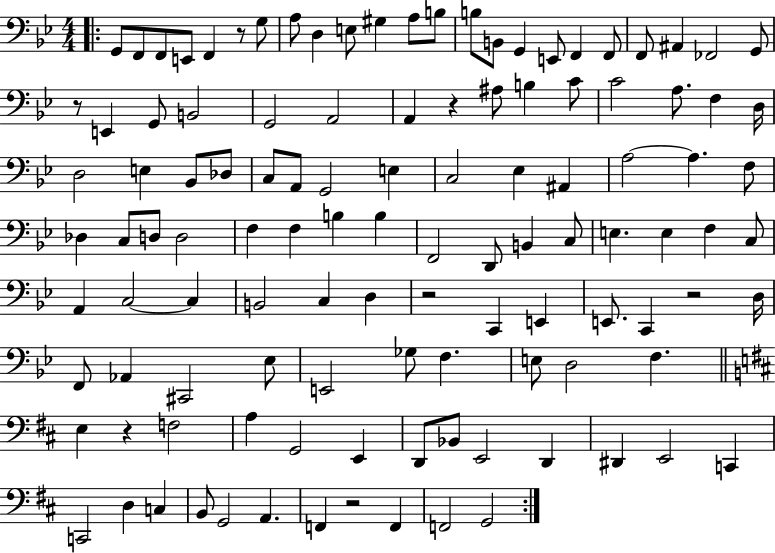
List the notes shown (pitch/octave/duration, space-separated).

G2/e F2/e F2/e E2/e F2/q R/e G3/e A3/e D3/q E3/e G#3/q A3/e B3/e B3/e B2/e G2/q E2/e F2/q F2/e F2/e A#2/q Fb2/h G2/e R/e E2/q G2/e B2/h G2/h A2/h A2/q R/q A#3/e B3/q C4/e C4/h A3/e. F3/q D3/s D3/h E3/q Bb2/e Db3/e C3/e A2/e G2/h E3/q C3/h Eb3/q A#2/q A3/h A3/q. F3/e Db3/q C3/e D3/e D3/h F3/q F3/q B3/q B3/q F2/h D2/e B2/q C3/e E3/q. E3/q F3/q C3/e A2/q C3/h C3/q B2/h C3/q D3/q R/h C2/q E2/q E2/e. C2/q R/h D3/s F2/e Ab2/q C#2/h Eb3/e E2/h Gb3/e F3/q. E3/e D3/h F3/q. E3/q R/q F3/h A3/q G2/h E2/q D2/e Bb2/e E2/h D2/q D#2/q E2/h C2/q C2/h D3/q C3/q B2/e G2/h A2/q. F2/q R/h F2/q F2/h G2/h